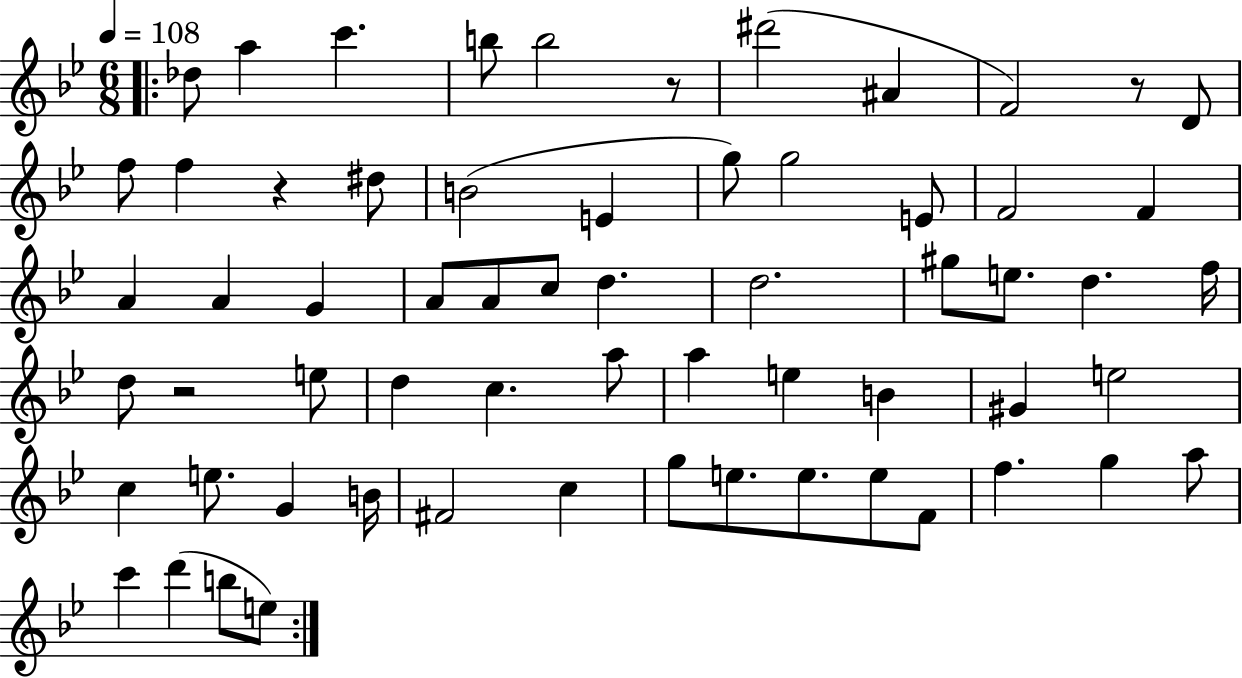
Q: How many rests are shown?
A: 4